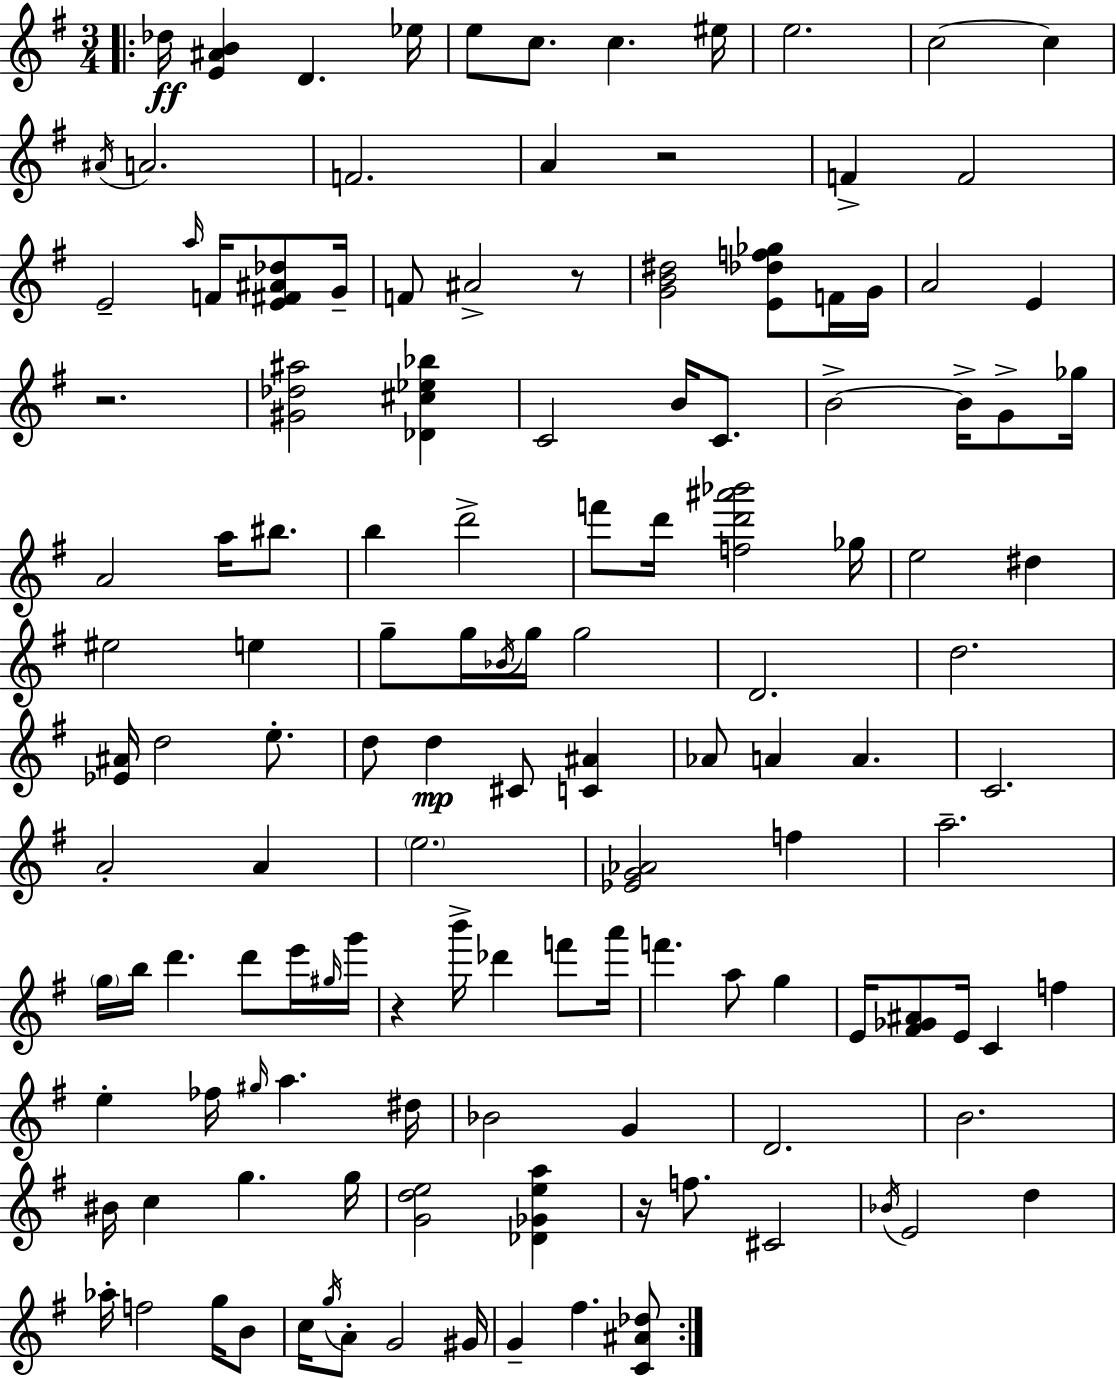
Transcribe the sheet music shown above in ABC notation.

X:1
T:
M:3/4
L:1/8
K:G
|: !ff!_d/2 [E^AB]2 =D3 _e/2 | e c3/2 c3 ^e/2 | e6 | c4- c2 |
{/^A/2} =A6 | =F6 | A2 z4 | !accent!=F2 =F4 |
!tenuto!E4 {a/2} =F/2 [E^F^A_d] !tenuto!G/2 | =F !accent!^A4 z | [GB^d]4 [E_d=f_g] =F/2 =G/2 | A4 E2 |
z6 | [^G_d^a]4 [_D^c_e_b]2 | C4 B/2 C3/2 | !accent!B4- !accent!B/2 !accent!G _g/2 |
A4 a/2 ^b3/2 | b2 !accent!d'4 | =f' d'/2 [=fd'^a'_b']4 _g/2 | e4 ^d2 |
^e4 =e2 | !tenuto!g g/2 {/_B/2} g/2 g4 | D6 | d6 |
[_E^A]/2 d4 .=e3/2 | d !mp!d2 ^C [=C^A]2 | _A =A2 =A3 | C6 |
.A4 A2 | e6 | [_EG_A]4 =f2 | !tenuto!a6 |
g/2 b/2 d'3 d' e'/2 {^g/2} =g'/2 | z2 !accent!b'/2 _d'2 =f' a'/2 | =f'3 a g2 | E/2 [F_G^A] E/2 C2 =f2 |
.e2 _f/2 {^g/2} a3 ^d/2 | _B4 G2 | D6 | B6 |
^B/2 c2 g3 g/2 | [Gde]4 [_D_Gea]2 | z/2 =f3/2 ^C4 | {/_B/2} E4 d2 |
._a/2 =f4 g/2 B | c/2 {/g/2} .A G4 ^G/2 | !tenuto!G2 f3 [C^A_d] :|